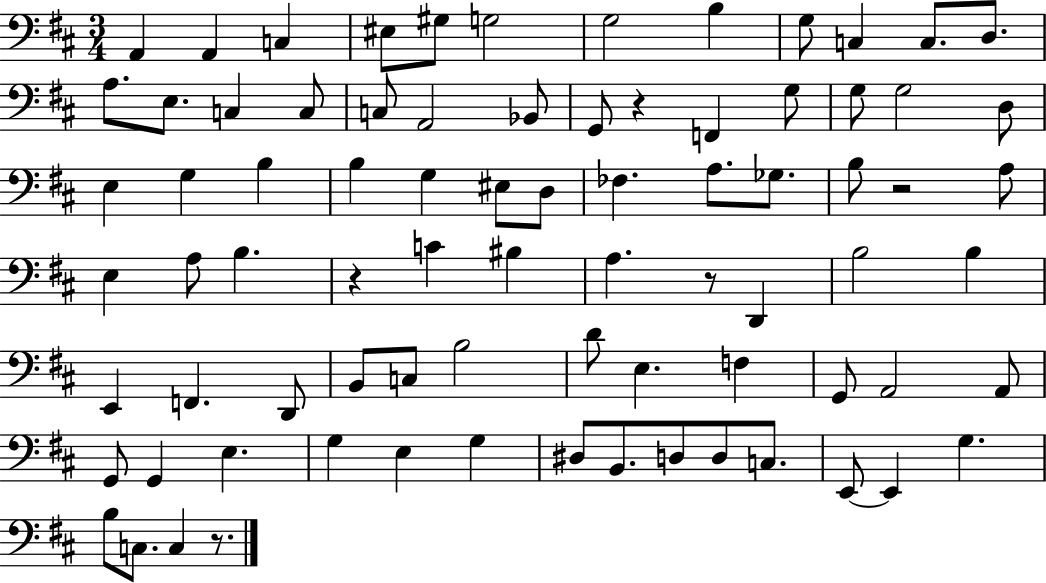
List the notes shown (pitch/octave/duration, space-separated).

A2/q A2/q C3/q E#3/e G#3/e G3/h G3/h B3/q G3/e C3/q C3/e. D3/e. A3/e. E3/e. C3/q C3/e C3/e A2/h Bb2/e G2/e R/q F2/q G3/e G3/e G3/h D3/e E3/q G3/q B3/q B3/q G3/q E#3/e D3/e Fb3/q. A3/e. Gb3/e. B3/e R/h A3/e E3/q A3/e B3/q. R/q C4/q B#3/q A3/q. R/e D2/q B3/h B3/q E2/q F2/q. D2/e B2/e C3/e B3/h D4/e E3/q. F3/q G2/e A2/h A2/e G2/e G2/q E3/q. G3/q E3/q G3/q D#3/e B2/e. D3/e D3/e C3/e. E2/e E2/q G3/q. B3/e C3/e. C3/q R/e.